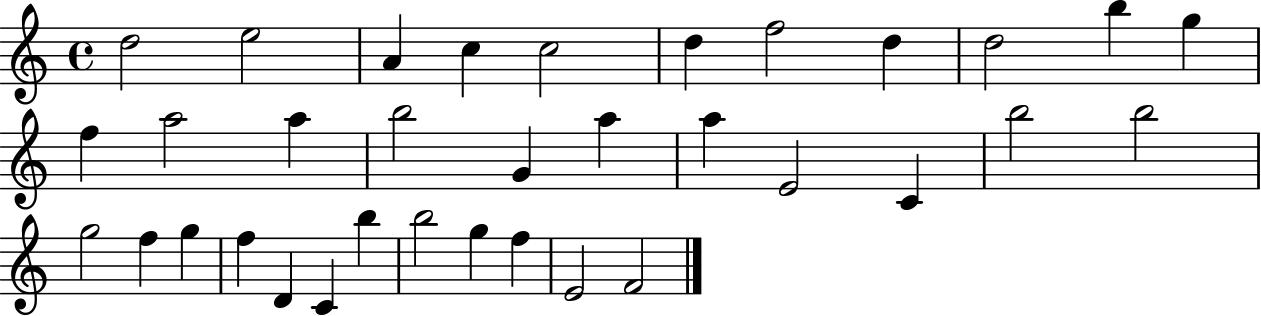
X:1
T:
M:C
L:1/8
K:C
d4 e4 | A2 c2 c4 | d2 f4 d2 | d4 b2 g2 |
f2 a4 a2 | b4 G2 a2 | a2 E4 C2 | b4 b4 |
g4 f2 g2 | f2 D2 C2 b2 | b4 g2 f2 | E4 F4 |]